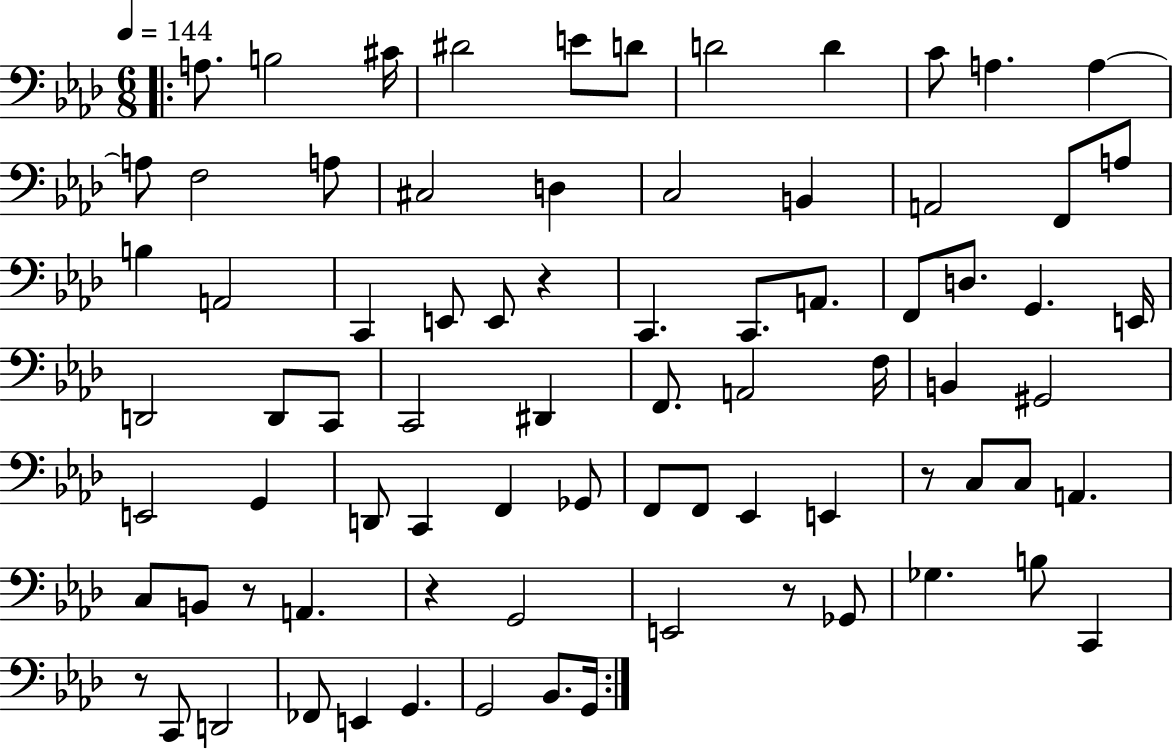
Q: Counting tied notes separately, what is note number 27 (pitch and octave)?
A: C2